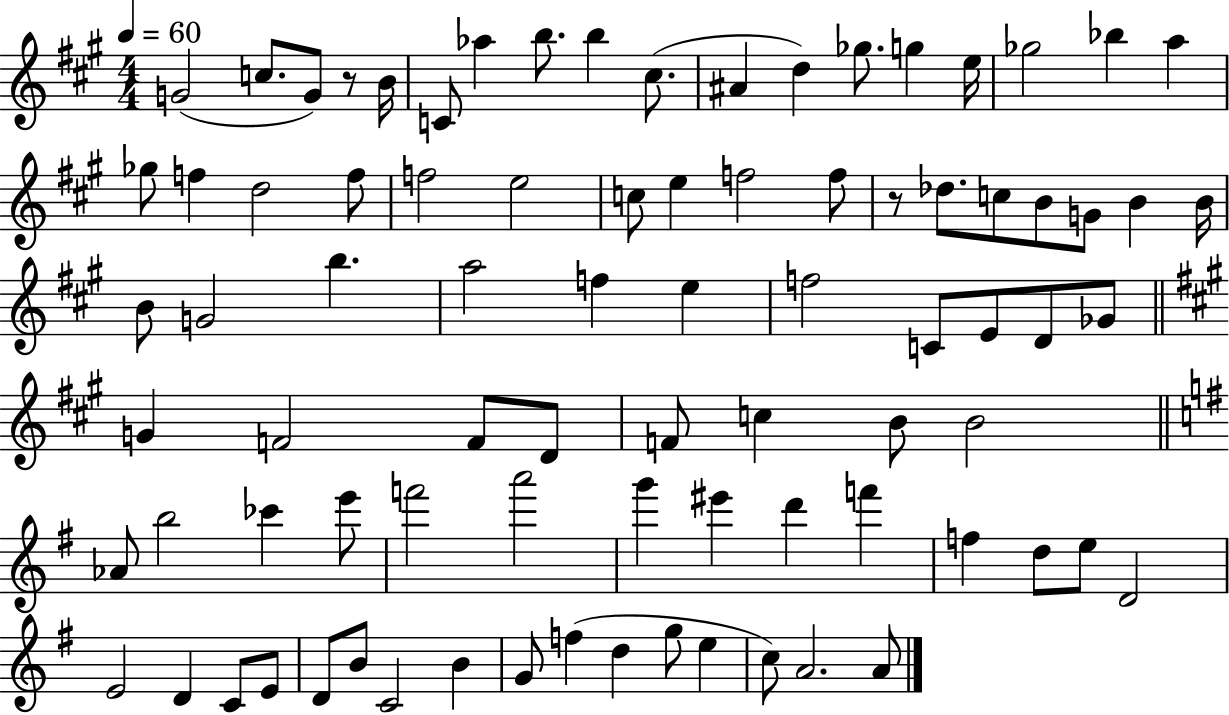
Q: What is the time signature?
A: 4/4